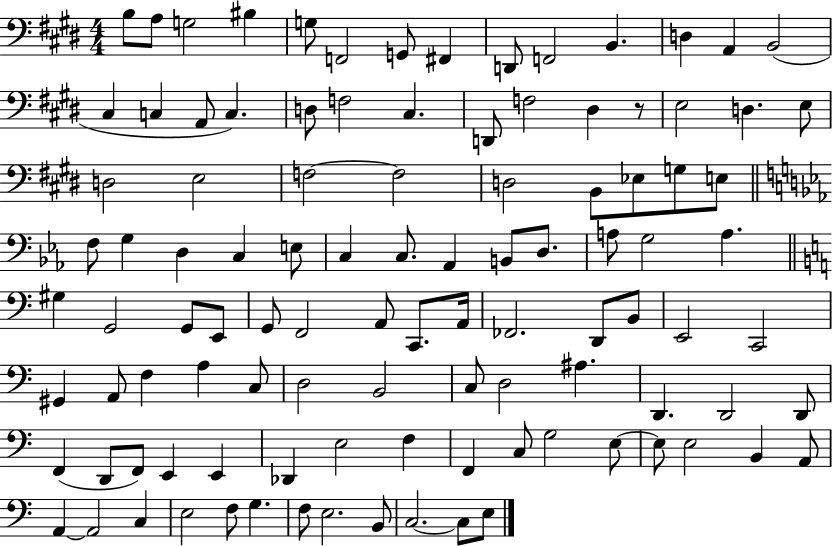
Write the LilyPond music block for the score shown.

{
  \clef bass
  \numericTimeSignature
  \time 4/4
  \key e \major
  b8 a8 g2 bis4 | g8 f,2 g,8 fis,4 | d,8 f,2 b,4. | d4 a,4 b,2( | \break cis4 c4 a,8 c4.) | d8 f2 cis4. | d,8 f2 dis4 r8 | e2 d4. e8 | \break d2 e2 | f2~ f2 | d2 b,8 ees8 g8 e8 | \bar "||" \break \key ees \major f8 g4 d4 c4 e8 | c4 c8. aes,4 b,8 d8. | a8 g2 a4. | \bar "||" \break \key c \major gis4 g,2 g,8 e,8 | g,8 f,2 a,8 c,8. a,16 | fes,2. d,8 b,8 | e,2 c,2 | \break gis,4 a,8 f4 a4 c8 | d2 b,2 | c8 d2 ais4. | d,4. d,2 d,8 | \break f,4( d,8 f,8) e,4 e,4 | des,4 e2 f4 | f,4 c8 g2 e8~ | e8 e2 b,4 a,8 | \break a,4~ a,2 c4 | e2 f8 g4. | f8 e2. b,8 | c2.~ c8 e8 | \break \bar "|."
}